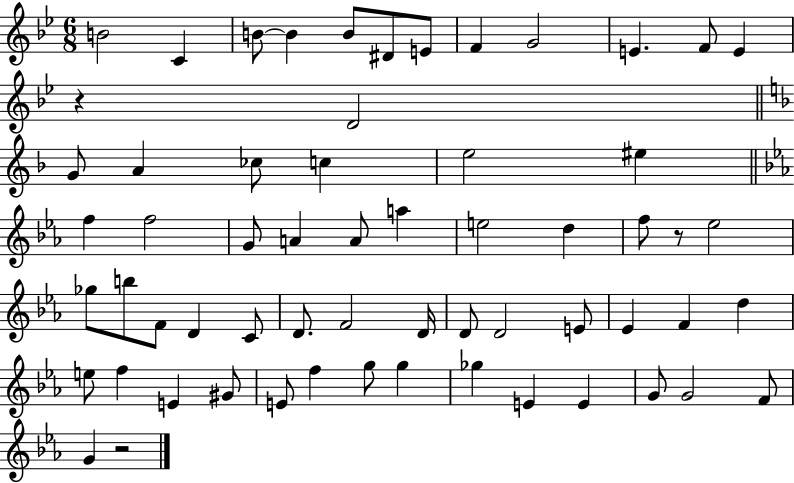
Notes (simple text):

B4/h C4/q B4/e B4/q B4/e D#4/e E4/e F4/q G4/h E4/q. F4/e E4/q R/q D4/h G4/e A4/q Cb5/e C5/q E5/h E#5/q F5/q F5/h G4/e A4/q A4/e A5/q E5/h D5/q F5/e R/e Eb5/h Gb5/e B5/e F4/e D4/q C4/e D4/e. F4/h D4/s D4/e D4/h E4/e Eb4/q F4/q D5/q E5/e F5/q E4/q G#4/e E4/e F5/q G5/e G5/q Gb5/q E4/q E4/q G4/e G4/h F4/e G4/q R/h